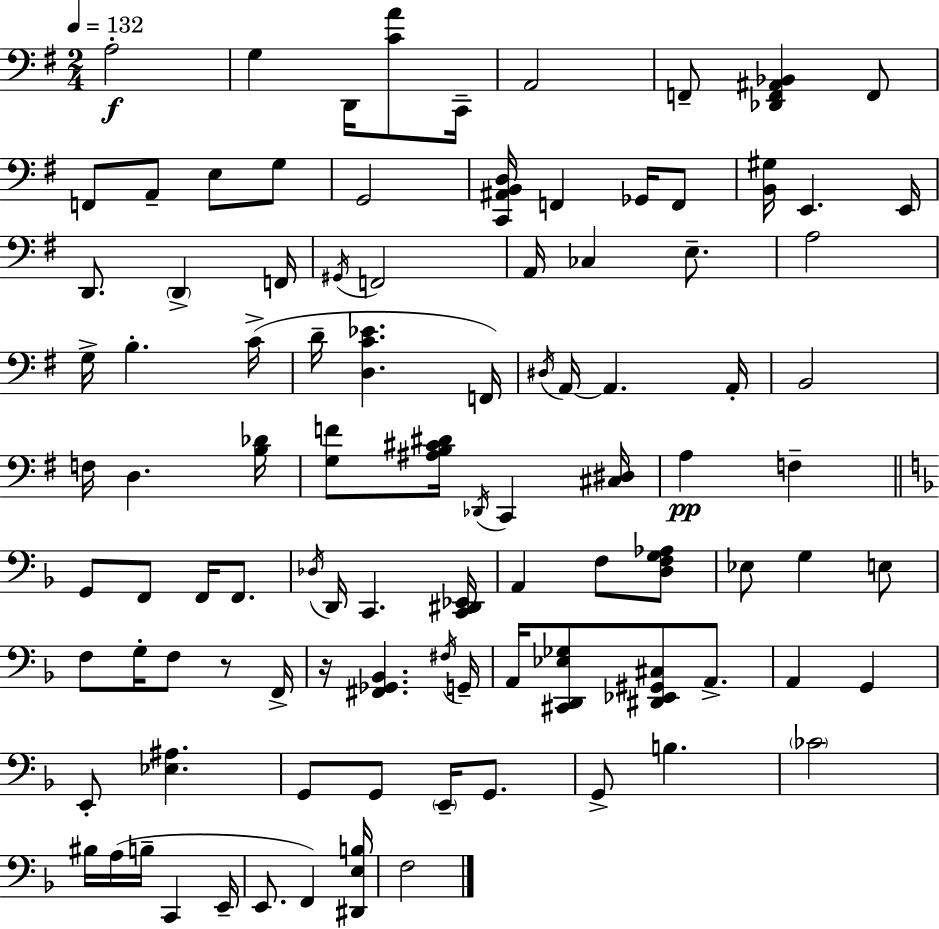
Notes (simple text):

A3/h G3/q D2/s [C4,A4]/e C2/s A2/h F2/e [Db2,F2,A#2,Bb2]/q F2/e F2/e A2/e E3/e G3/e G2/h [C2,A#2,B2,D3]/s F2/q Gb2/s F2/e [B2,G#3]/s E2/q. E2/s D2/e. D2/q F2/s {G#2/s} F2/h A2/s Cb3/q E3/e. A3/h G3/s B3/q. C4/s D4/s [D3,C4,Eb4]/q. F2/s {D#3/s} A2/s A2/q. A2/s B2/h F3/s D3/q. [B3,Db4]/s [G3,F4]/e [A#3,B3,C#4,D#4]/s {Db2/s} C2/q [C#3,D#3]/s A3/q F3/q G2/e F2/e F2/s F2/e. {Db3/s} D2/s C2/q. [C2,D#2,Eb2]/s A2/q F3/e [D3,F3,G3,Ab3]/e Eb3/e G3/q E3/e F3/e G3/s F3/e R/e F2/s R/s [F#2,Gb2,Bb2]/q. {F#3/s} G2/s A2/s [C#2,D2,Eb3,Gb3]/e [D#2,Eb2,G#2,C#3]/e A2/e. A2/q G2/q E2/e [Eb3,A#3]/q. G2/e G2/e E2/s G2/e. G2/e B3/q. Cb4/h B#3/s A3/s B3/s C2/q E2/s E2/e. F2/q [D#2,E3,B3]/s F3/h